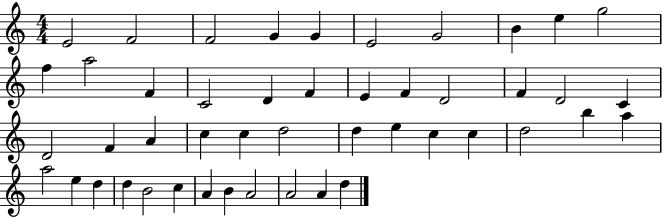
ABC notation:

X:1
T:
M:4/4
L:1/8
K:C
E4 F4 | F4 G2 G2 | E4 G4 | B2 e2 g4 |
f2 a4 F2 | C4 D2 F2 | E2 F2 D4 | F2 D4 C2 |
D4 F2 A2 | c2 c2 d4 | d2 e2 c2 c2 | d4 b2 a2 |
a4 e2 d2 | d2 B4 c2 | A2 B2 A4 | A4 A2 d2 |]